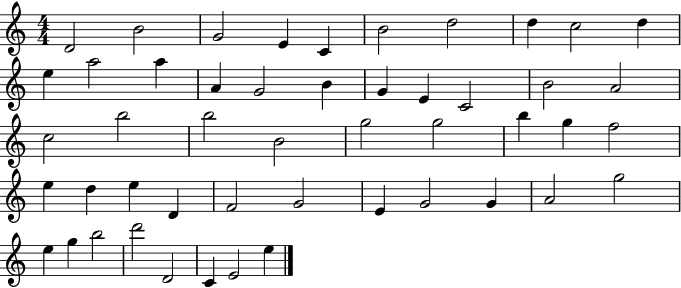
X:1
T:
M:4/4
L:1/8
K:C
D4 B4 | G4 E2 C2 | B4 d4 | d2 c4 d2 |
e2 a4 a2 | A2 G4 B2 | G2 E2 C4 | B4 A4 |
c4 b4 | b4 B4 | g4 g4 | b2 g2 f4 |
e2 d2 e2 D2 | F4 G4 | E2 G4 G2 | A4 g4 |
e2 g2 b4 | d'4 D4 | C2 E4 e2 |]